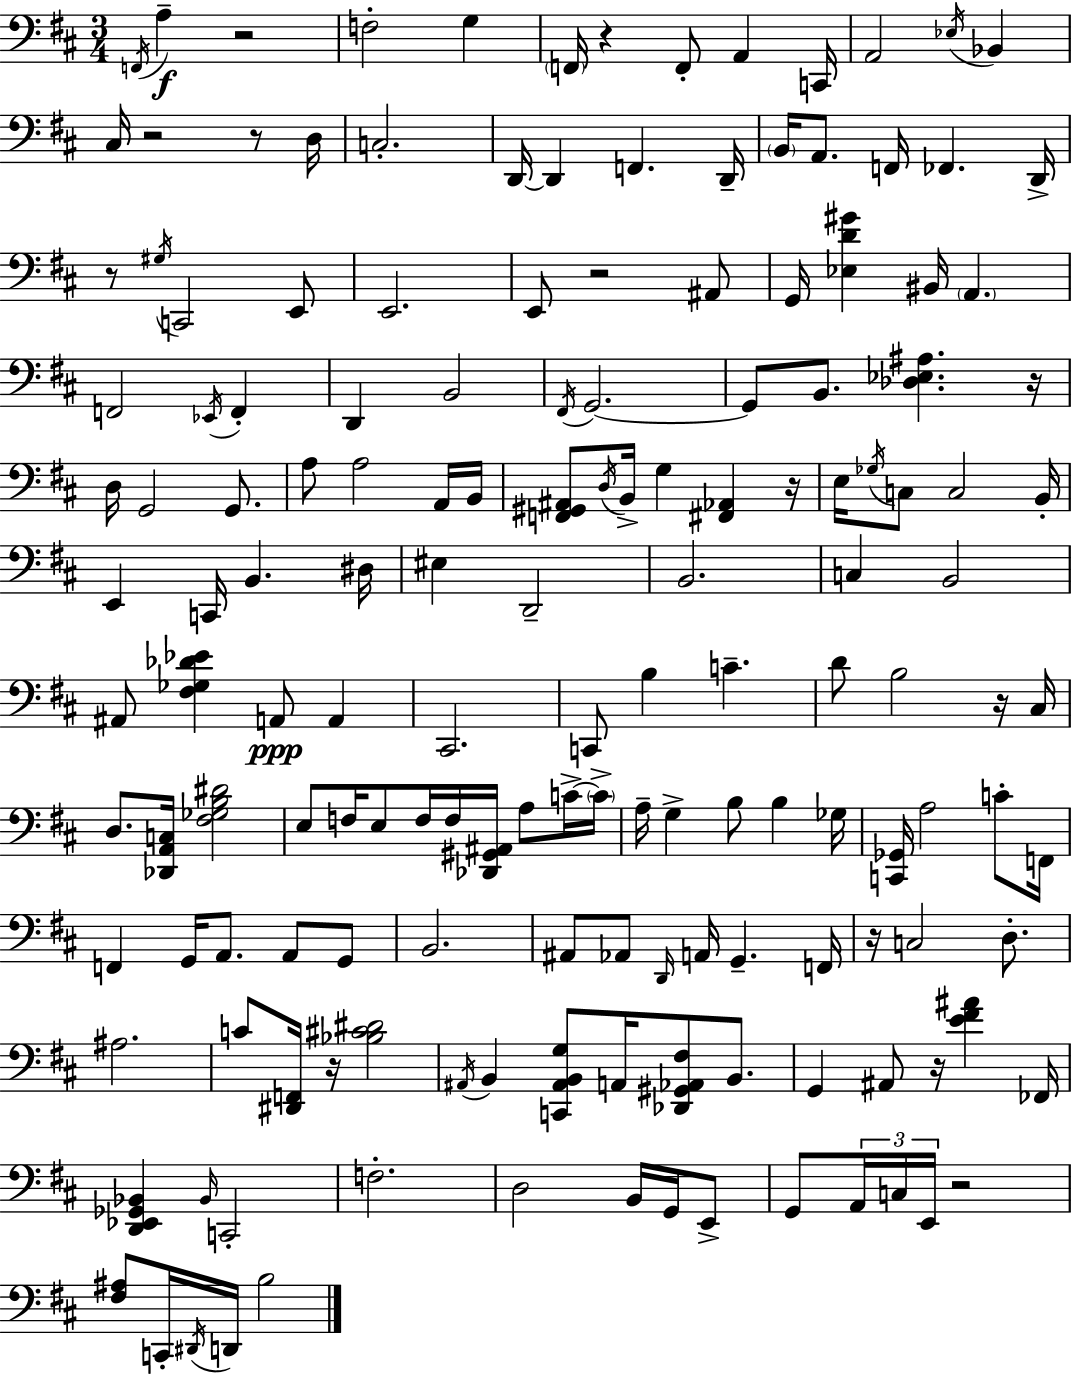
X:1
T:
M:3/4
L:1/8
K:D clef=bass
{/=F,,/2} !f!!tenuto!A,2 z4 | .=F,4 G,2 | =F,,/2 z2 .=F,, A,,2 =C,,/2 | A,,4 {/_E,/2} _B,,2 |
C,/2 z4 z D,/2 | .=C,6 | D,,/2- D,,2 =F,,3 !tenuto!D,,/2 | B,,/2 A,,3/2 =F,,/2 _F,,3 !accent!D,,/2 |
z {/^G,/2} =C,,4 E,, | E,,6 | E,, z4 ^A,, | G,,/2 [_E,D^G]2 ^B,,/2 A,,3 |
=F,,4 {/_E,,/2} .=F,,2 | D,,2 B,,4 | {/F,,/2} G,,6- | G,, B,,3/2 [_D,_E,^A,]3 z/2 |
D,/2 G,,4 G,,3/2 | A, A,4 A,,/2 B,,/2 | [=F,,^G,,^A,,] {/D,/2} !accent!B,,/2 =G,2 [^F,,_A,,]2 z/2 | E,/2 {/_G,/2} =C, =C,4 .B,,/2 |
E,,2 =C,,/2 B,,3 ^D,/2 | ^E,2 !tenuto!D,,4 | B,,6 | =C,2 B,,4 |
^A,, [F,_G,_D_E]2 !ppp!=A,, =A,,2 | C,,6 | =C,, B,2 !tenuto!=C3 | D B,4 z/2 C,/2 |
D,3/2 [_D,,A,,=C,]/2 [F,_G,B,^D]4 | E, =F,/2 E, =F,/2 =F,/2 [_D,,^G,,^A,,]/2 =A, !accent!=C/2- !accent!=C/2 | !tenuto!A,/2 !accent!G,2 B, B,2 _G,/2 | [=C,,_G,,]/2 A,4 .=C =F,,/2 |
=F,,2 G,,/2 A,,3/2 A,, G,, | B,,6 | ^A,, _A,, {D,,/2} =A,,/2 !tenuto!G,,3 =F,,/2 | z/2 =C,4 .D,3/2 |
^A,6 | =C [^D,,=F,,]/2 z/2 [_B,^C^D]4 | {/^A,,/2} B,,2 [=C,,^A,,B,,G,] =A,,/2 [_D,,^G,,_A,,F,] B,,3/2 | G,,2 ^A,, z/2 [EF^A]2 _F,,/2 |
[D,,_E,,_G,,_B,,]2 {_B,,/2} .=C,,4 | .=F,6 | D,4 B,,/2 G,,/2 !accent!E,, | G,, (3A,,/2 =C,/2 E,,/2 z4 |
[F,^A,] .=C,,/2 {/^D,,/2} =D,,/2 B,4 |]